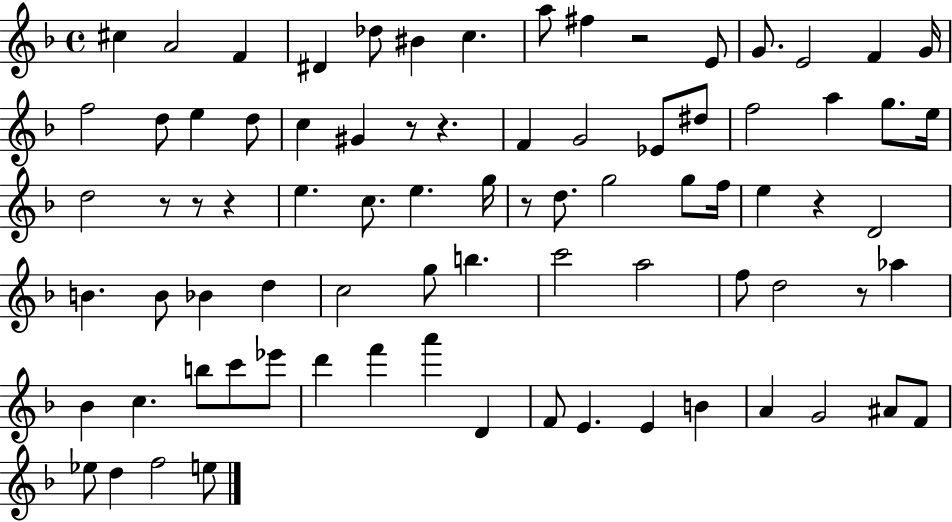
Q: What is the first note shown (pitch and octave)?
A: C#5